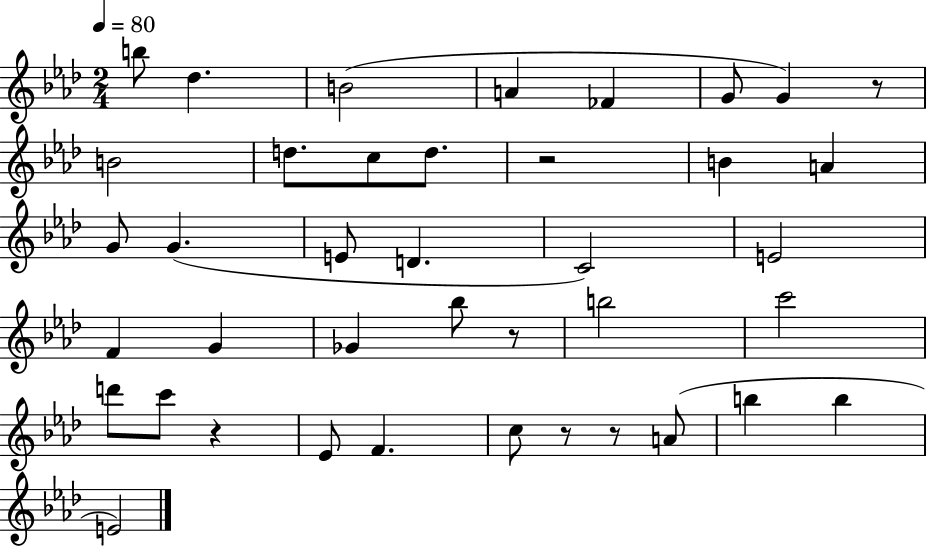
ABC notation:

X:1
T:
M:2/4
L:1/8
Q:1/4=80
K:Ab
=b d3 | (=B4 | =A2 _F2 | G G2) z |
=B4 | =d3/2 c =d3/2 | z4 | =B2 =A2 |
G (G3 | =E =D3 | C4) | =E4 |
F2 G2 | _G2 b z | =b4 | c'4 |
=d' c' z2 | E F3 | c z z (=A | =b2 =b2 |
=E4) |]